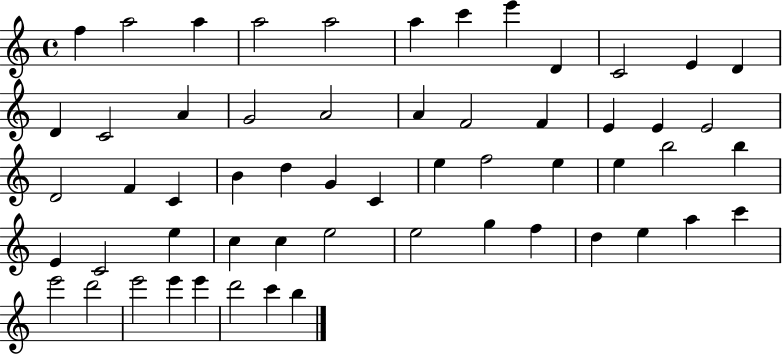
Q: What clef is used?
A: treble